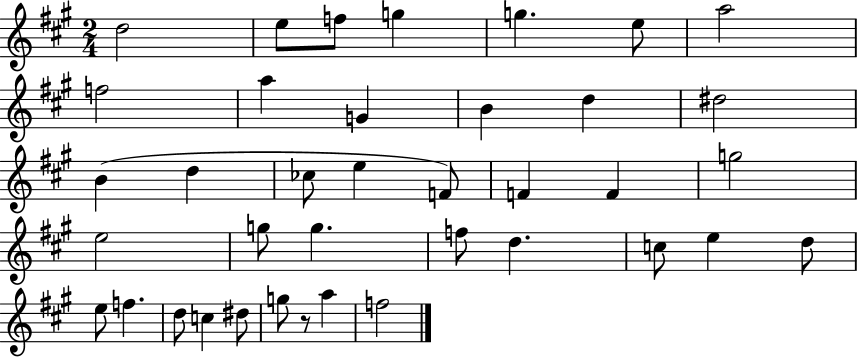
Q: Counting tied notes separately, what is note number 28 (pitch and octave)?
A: E5